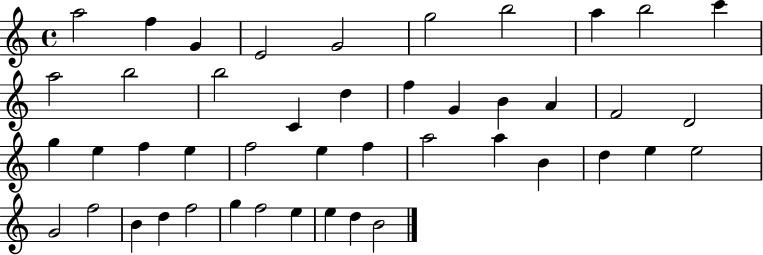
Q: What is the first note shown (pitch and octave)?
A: A5